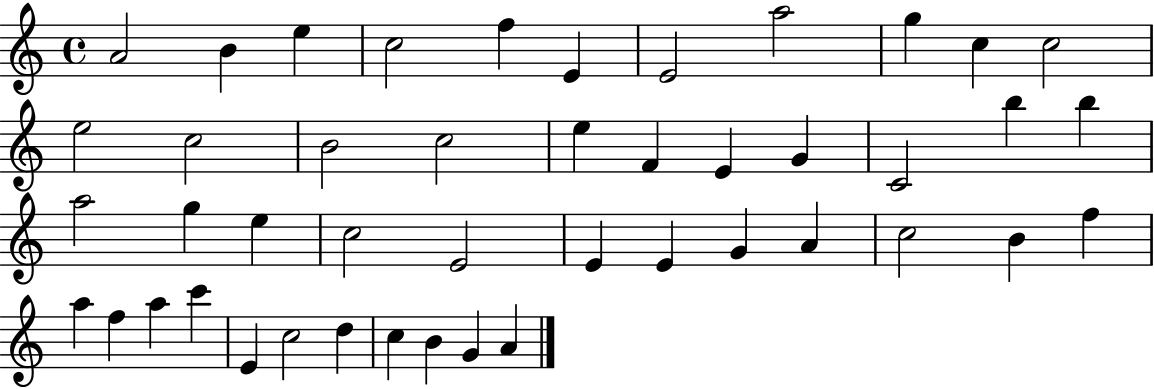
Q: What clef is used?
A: treble